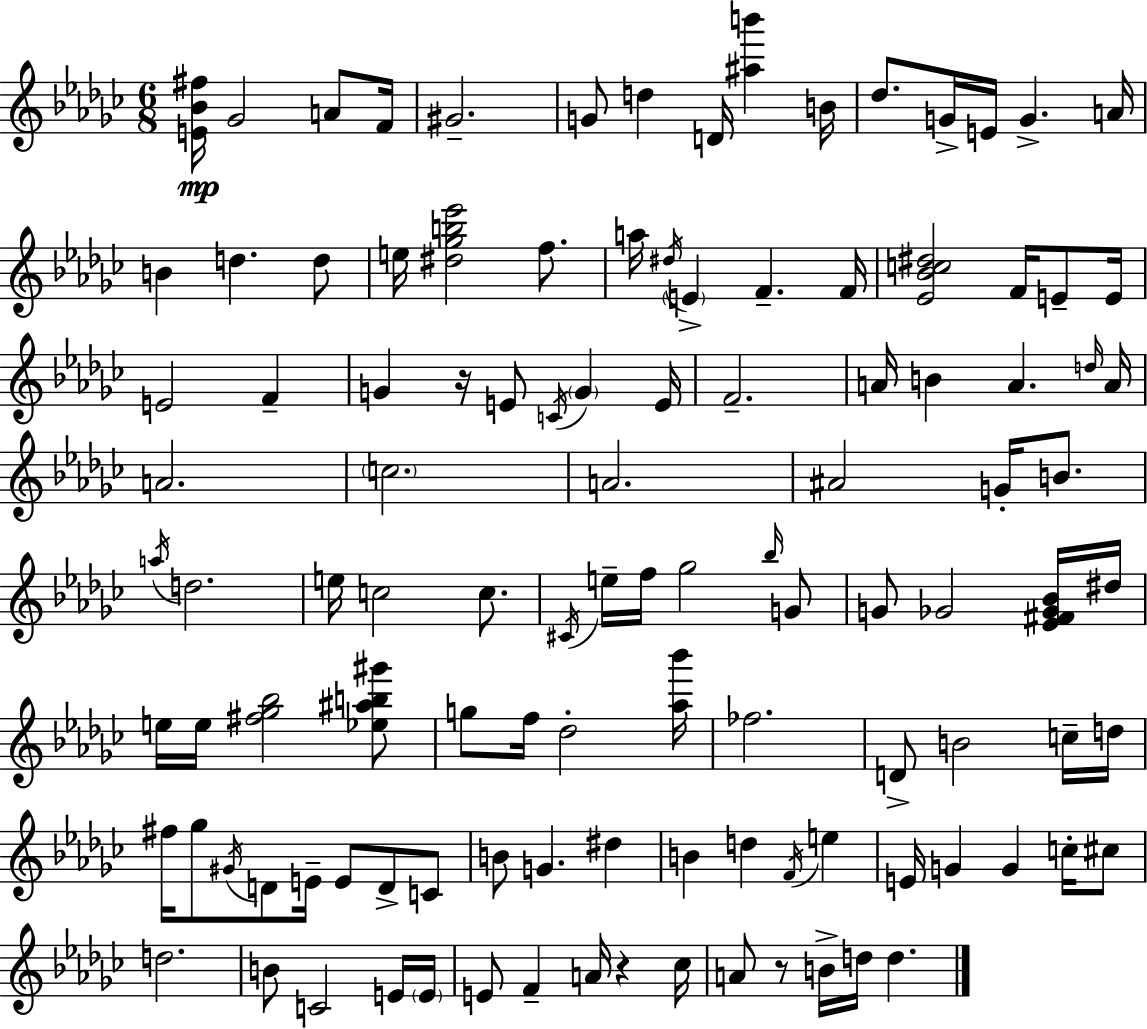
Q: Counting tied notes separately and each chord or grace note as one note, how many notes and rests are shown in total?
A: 113